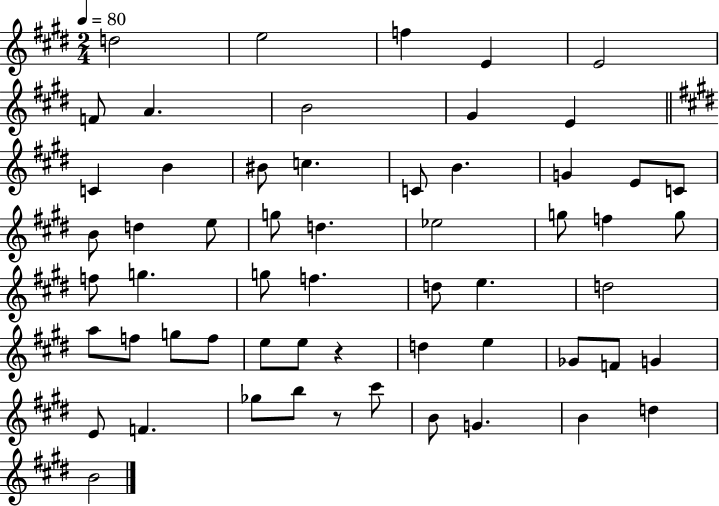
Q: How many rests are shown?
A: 2